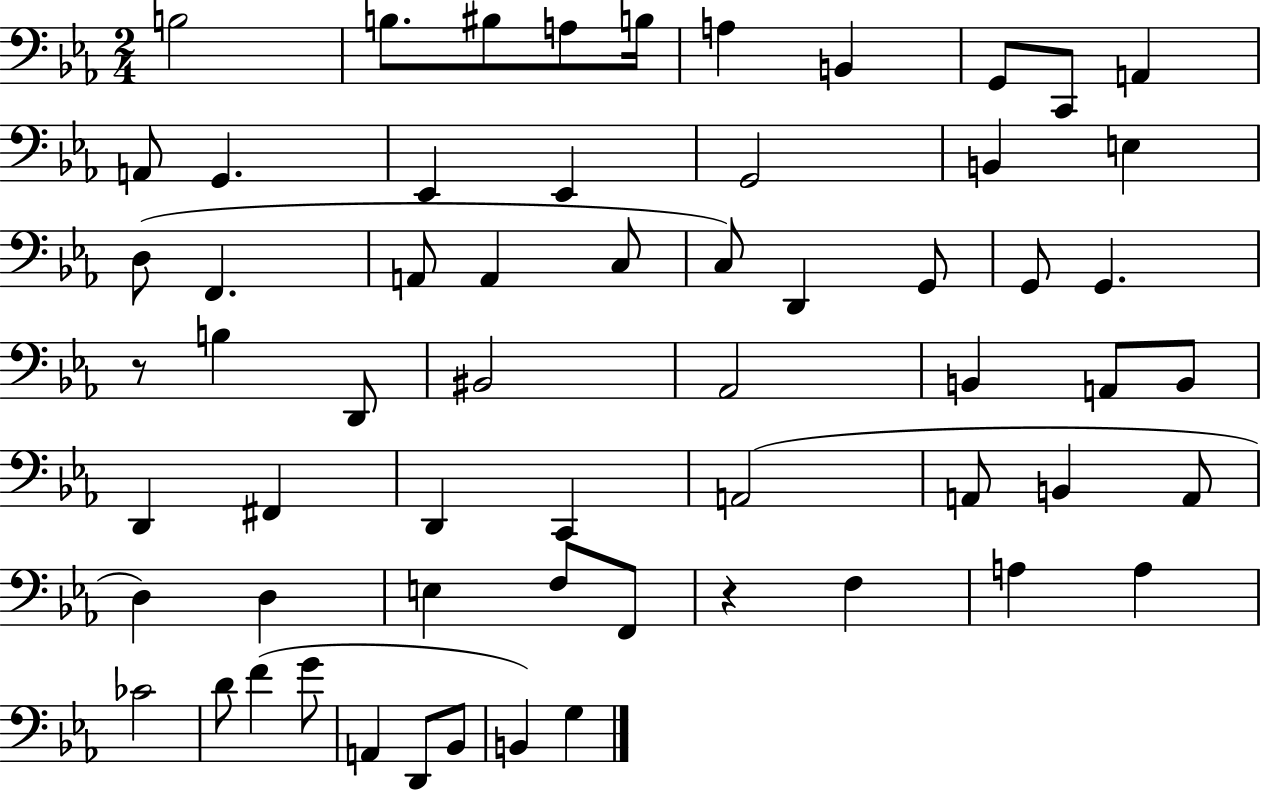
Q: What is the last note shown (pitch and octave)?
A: G3